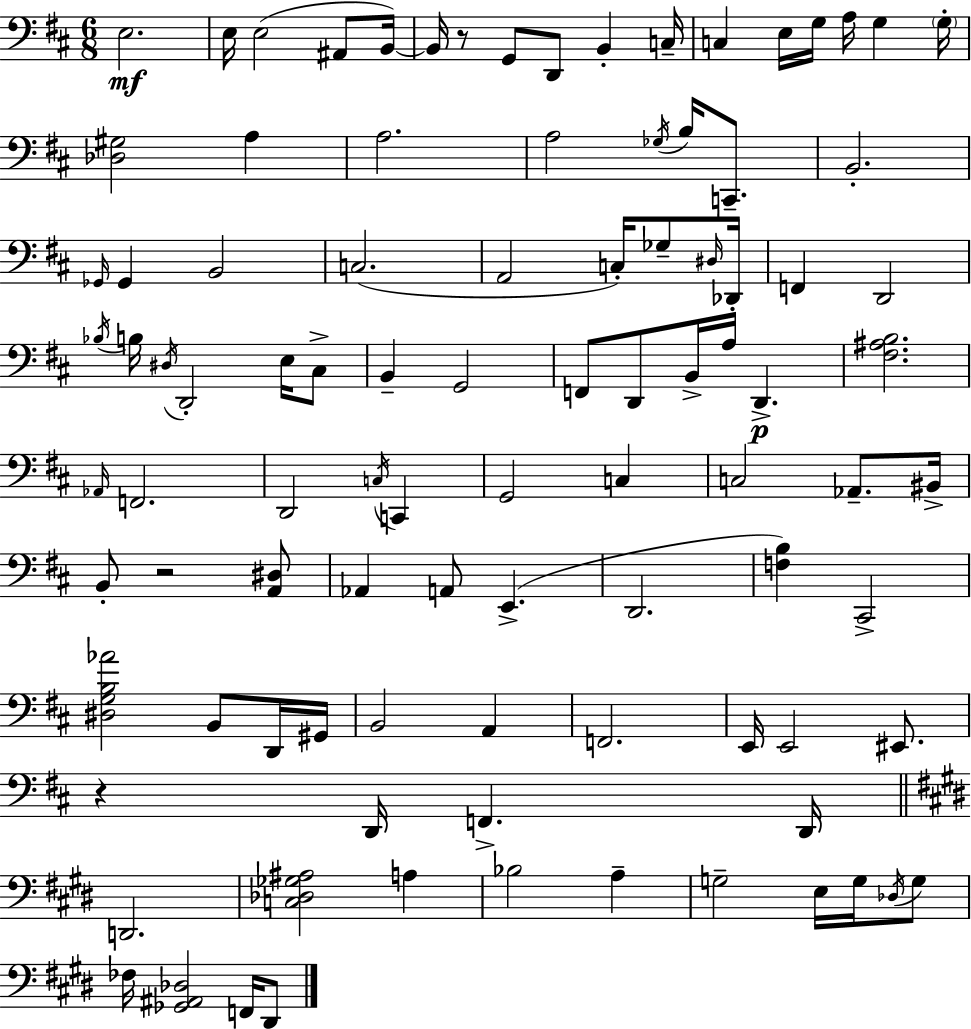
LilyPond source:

{
  \clef bass
  \numericTimeSignature
  \time 6/8
  \key d \major
  e2.\mf | e16 e2( ais,8 b,16~) | b,16 r8 g,8 d,8 b,4-. c16-- | c4 e16 g16 a16 g4 \parenthesize g16-. | \break <des gis>2 a4 | a2. | a2 \acciaccatura { ges16 } b16 c,8.-- | b,2.-. | \break \grace { ges,16 } ges,4 b,2 | c2.( | a,2 c16-.) ges8-- \grace { dis16 } des,16-. | f,4 d,2 | \break \acciaccatura { bes16 } b16 \acciaccatura { dis16 } d,2-. e16 cis8-> | b,4-- g,2 | f,8 d,8 b,16-> a16 d,4.->\p | <fis ais b>2. | \break \grace { aes,16 } f,2. | d,2 \acciaccatura { c16 } c,4 | g,2 c4 | c2 aes,8.-- bis,16-> | \break b,8-. r2 <a, dis>8 | aes,4 a,8 e,4.->( | d,2. | <f b>4) cis,2-> | \break <dis g b aes'>2 b,8 d,16 gis,16 | b,2 a,4 | f,2. | e,16 e,2 eis,8. | \break r4 d,16 f,4.-> d,16 | \bar "||" \break \key e \major d,2. | <c des ges ais>2 a4 | bes2 a4-- | g2-- e16 g16 \acciaccatura { des16 } g8 | \break fes16 <ges, ais, des>2 f,16 dis,8 | \bar "|."
}